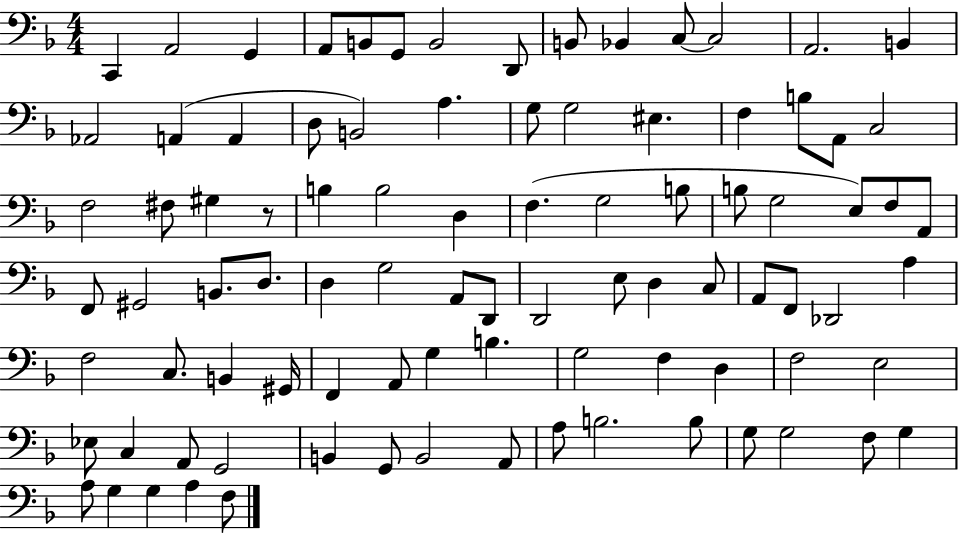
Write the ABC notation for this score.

X:1
T:
M:4/4
L:1/8
K:F clef=bass
C,,2 A,,4 G,,2 | A,, =B,, G,, =B,,4 D,, | =B,, _B,,2 C,- C,4 | A,,6 =B,,2 |
_A,,4 (=A,,2 =A,,2 | D, =B,,4) A,3 | G, G,4 ^E,3 | F,2 =B, A,, C,4 |
F,4 ^F, ^G,2 z | =B,2 =B,4 D,2 | (F,3 G,4 =B, | =B, G,4 E,) F, A,, |
F,, ^G,,4 =B,,3/2 D,3/2 | D,2 G,4 A,, D,, | D,,4 E, D,2 C, | A,, F,, _D,,4 A,2 |
F,4 C,3/2 =B,,2 ^G,,/2 | F,,2 A,, G,2 =B,3 | G,4 F,2 D,2 | F,4 E,4 |
_E, C,2 A,, G,,4 | =B,,2 G,, =B,,4 A,, | A, =B,6 =B, | G, G,4 F, G,2 |
A, G,2 G,2 A,2 F, |]